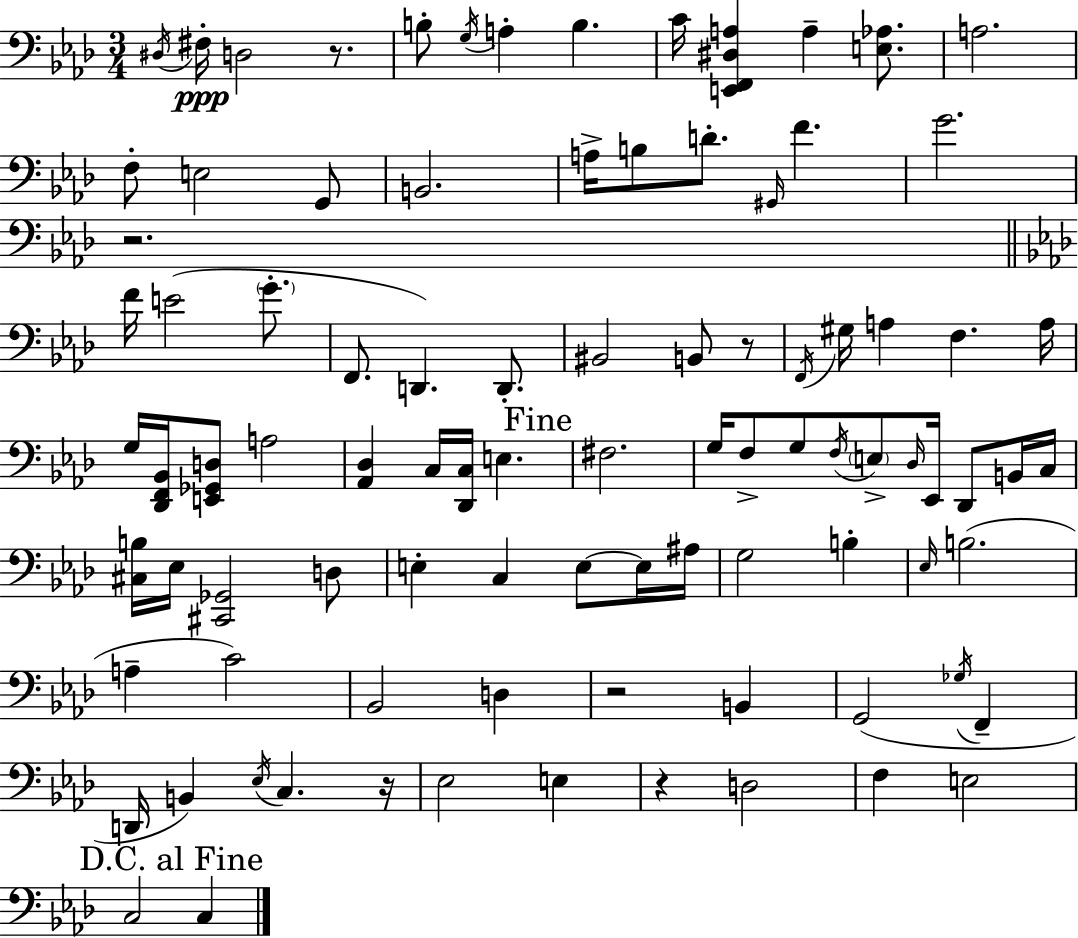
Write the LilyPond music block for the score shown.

{
  \clef bass
  \numericTimeSignature
  \time 3/4
  \key aes \major
  \acciaccatura { dis16 }\ppp fis16-. d2 r8. | b8-. \acciaccatura { g16 } a4-. b4. | c'16 <e, f, dis a>4 a4-- <e aes>8. | a2. | \break f8-. e2 g,8 | b,2. | a16-> b8 d'8.-. \grace { gis,16 } f'4. | g'2. | \break r2. | \bar "||" \break \key aes \major f'16 e'2( \parenthesize g'8.-. | f,8. d,4.) d,8.-. | bis,2 b,8 r8 | \acciaccatura { f,16 } gis16 a4 f4. a16 | \break g16 <des, f, bes,>16 <e, ges, d>8 a2 | <aes, des>4 c16 <des, c>16 e4. | \once \override Score.RehearsalMark.break-visibility = #begin-of-line-invisible \once \override Score.RehearsalMark.self-alignment-X = #RIGHT \mark "Fine" fis2. | g16 f8-> g8 \acciaccatura { f16 } \parenthesize e8-> \grace { des16 } ees,16 des,8 b,16 c16 | \break <cis b>16 ees16 <cis, ges,>2 d8 | e4-. c4 e8~ e16 ais16 | g2 b4-. | \grace { ees16 } b2.( | \break a4-- c'2) | bes,2 d4 | r2 b,4 | g,2( \acciaccatura { ges16 } f,4-- | \break d,16 b,4) \acciaccatura { ees16 } c4. r16 | ees2 e4 | r4 d2 | f4 e2 | \break c2 c4 | \once \override Score.RehearsalMark.break-visibility = #begin-of-line-invisible \once \override Score.RehearsalMark.self-alignment-X = #RIGHT \mark "D.C. al Fine" \bar "|."
}